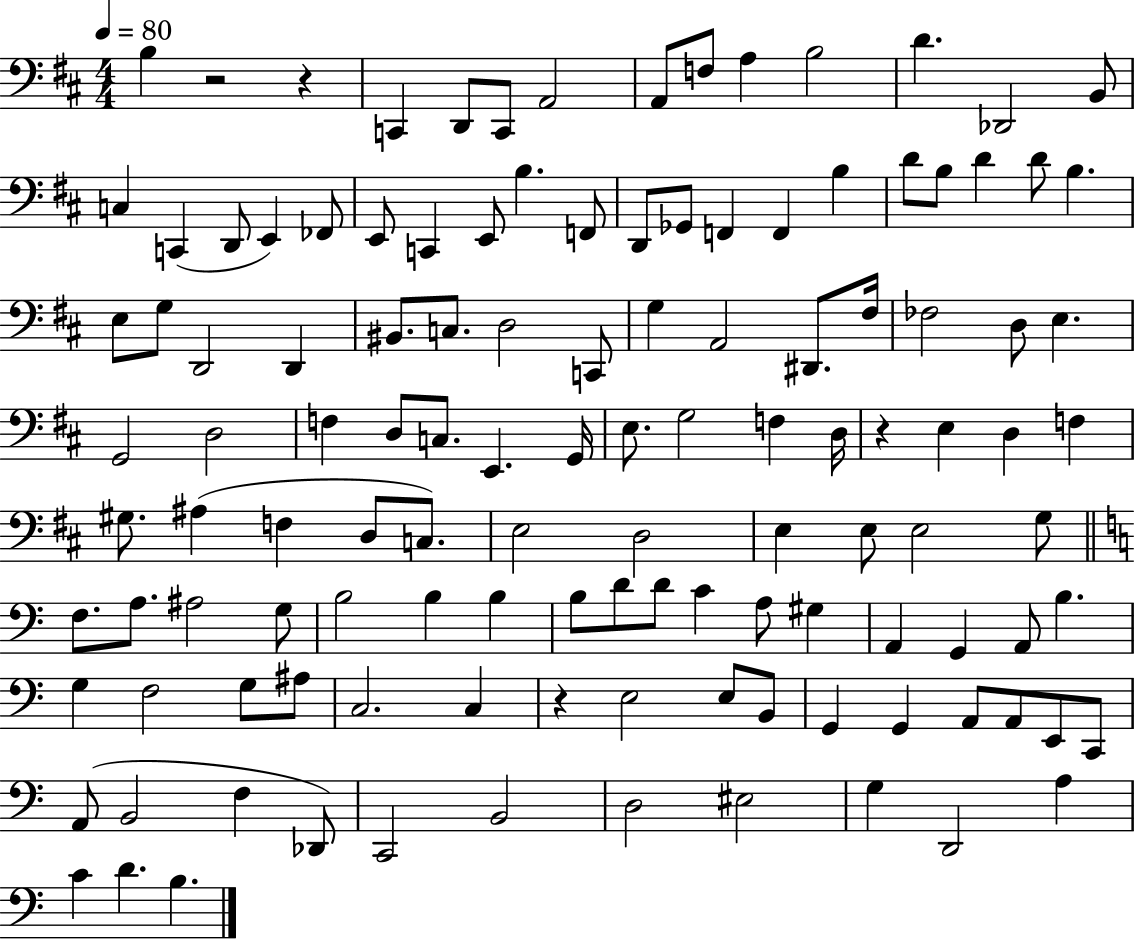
X:1
T:
M:4/4
L:1/8
Q:1/4=80
K:D clef=bass
B,2 z4 z2 | =C,,2 D,, =C,, A,,4 | A,, =F, A,2 B,4 | D3 _D,,4 B,, |
=C,2 (=C,,2 D,, E,,2) _F,, | E,, =C,,2 E,, B,3 =F,, | D,, _G,, =F,,2 =F,,2 B,2 | D B, D2 D B,3 |
E, G, D,,4 D,,2 | ^B,,3/2 =C,3/2 D,4 =C,, | G,2 A,,4 ^D,,3/2 F,/2 | _F,4 D, E,3 |
G,,4 D,4 | =F,2 D, =C,3/2 E,,3 G,,/2 | E,3/2 G,4 =F,2 D,/2 | z2 E,2 D,2 =F,2 |
^G,3/2 (^A,2 =F,2 D, =C,3/2) | E,4 D,4 | E,2 E, E,4 G, ||
K:C clef=bass
F,3/2 A,3/2 ^A,4 G, | B,4 B,2 B,2 | B, D D C2 A, ^G,2 | A,,2 G,,2 A,, B,3 |
G,2 F,4 G, ^A, | C,6 C,2 | z2 E,4 E, B,, | G,,2 G,,2 A,, A,, E,, C,, |
(A,, B,,4 F,2 _D,,) | C,,4 B,,4 | D,4 ^E,4 | G,2 D,,4 A,2 |
C2 D3 B,3 |]